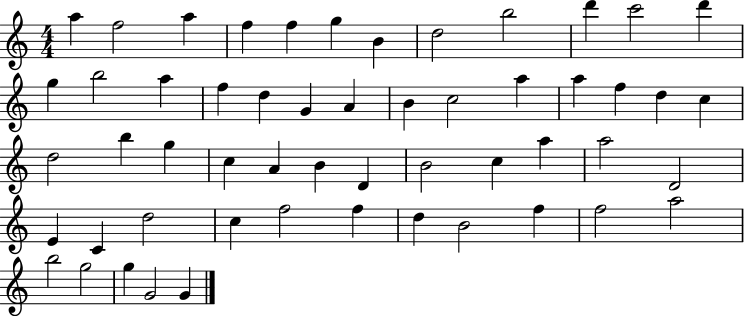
{
  \clef treble
  \numericTimeSignature
  \time 4/4
  \key c \major
  a''4 f''2 a''4 | f''4 f''4 g''4 b'4 | d''2 b''2 | d'''4 c'''2 d'''4 | \break g''4 b''2 a''4 | f''4 d''4 g'4 a'4 | b'4 c''2 a''4 | a''4 f''4 d''4 c''4 | \break d''2 b''4 g''4 | c''4 a'4 b'4 d'4 | b'2 c''4 a''4 | a''2 d'2 | \break e'4 c'4 d''2 | c''4 f''2 f''4 | d''4 b'2 f''4 | f''2 a''2 | \break b''2 g''2 | g''4 g'2 g'4 | \bar "|."
}